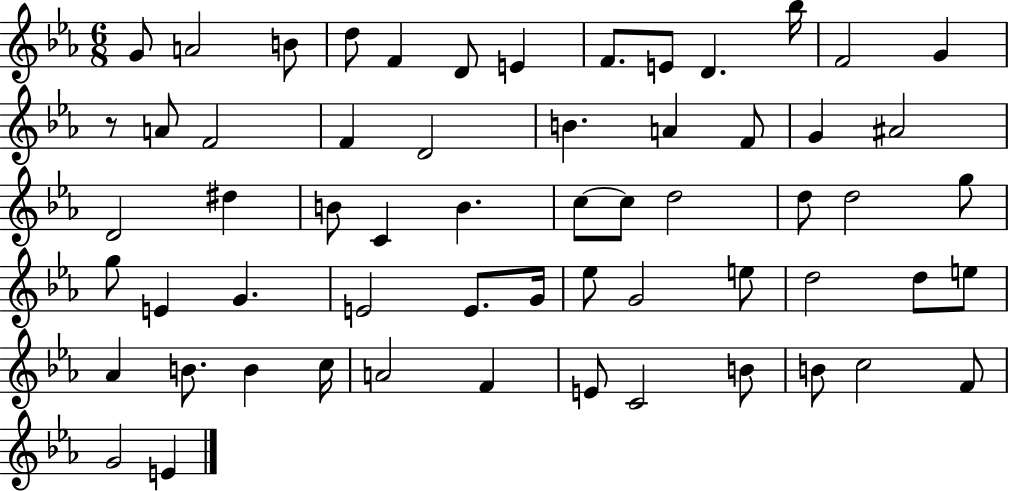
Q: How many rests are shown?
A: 1